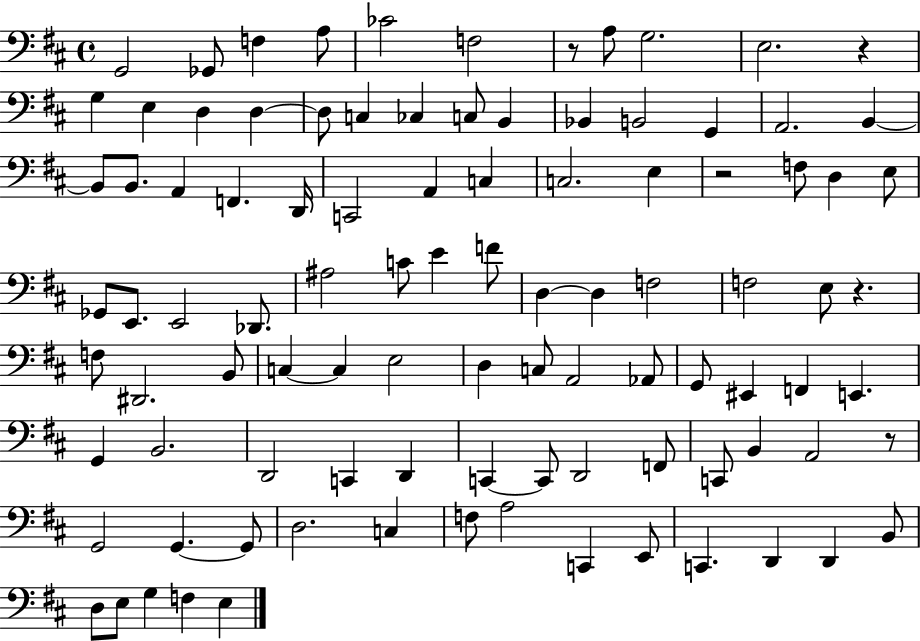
{
  \clef bass
  \time 4/4
  \defaultTimeSignature
  \key d \major
  g,2 ges,8 f4 a8 | ces'2 f2 | r8 a8 g2. | e2. r4 | \break g4 e4 d4 d4~ | d8 c4 ces4 c8 b,4 | bes,4 b,2 g,4 | a,2. b,4~ | \break b,8 b,8. a,4 f,4. d,16 | c,2 a,4 c4 | c2. e4 | r2 f8 d4 e8 | \break ges,8 e,8. e,2 des,8. | ais2 c'8 e'4 f'8 | d4~ d4 f2 | f2 e8 r4. | \break f8 dis,2. b,8 | c4~ c4 e2 | d4 c8 a,2 aes,8 | g,8 eis,4 f,4 e,4. | \break g,4 b,2. | d,2 c,4 d,4 | c,4~ c,8 d,2 f,8 | c,8 b,4 a,2 r8 | \break g,2 g,4.~ g,8 | d2. c4 | f8 a2 c,4 e,8 | c,4. d,4 d,4 b,8 | \break d8 e8 g4 f4 e4 | \bar "|."
}